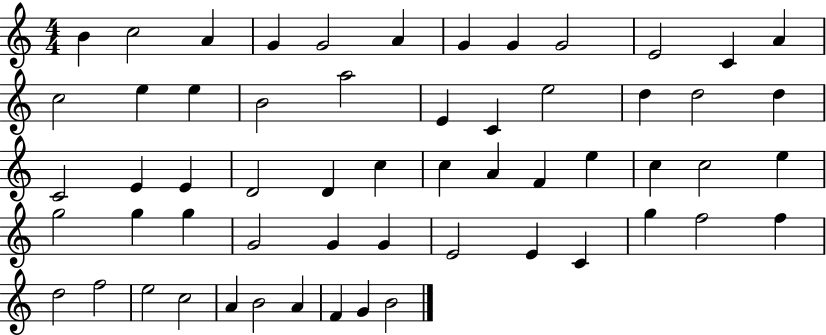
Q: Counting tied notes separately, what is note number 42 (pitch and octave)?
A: G4